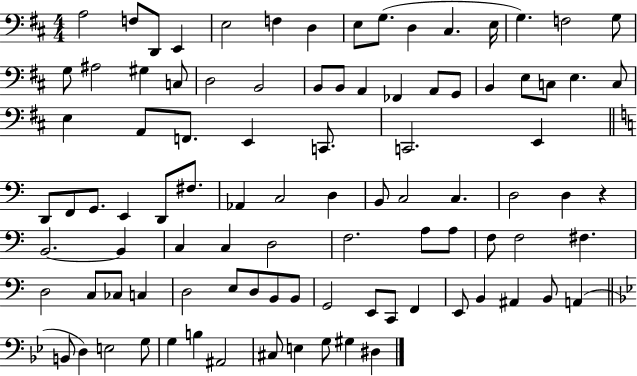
X:1
T:
M:4/4
L:1/8
K:D clef=bass
A,4 =F, D,, E,,2 | E,4 =F,2 D,2 | E, (G,3/2 D,2 C,3 E,/2 | G,3) =F,4 G, |
G, ^A,4 ^G,2 =C, | D,4 B,,4 | B,, B,, A,,2 _F,,2 A,, G,, | B,,2 E, =C, E,3 =C, |
E,2 A,, =F,,3/2 E,,2 =C,,3/2 | =C,,6 E,,2 ||
K:Am clef=bass
D,, F,, G,,3/2 E,,2 D,, ^F,3/2 | _A,,2 C,4 D,2 | B,, C,4 C,3 | D,4 D,2 z2 |
B,,6- B,,2 | C,2 C,2 D,4 | F,6 A, A, | F, F,4 ^F,3 |
D,4 C, _C, =C,2 | D,4 E, D, B,, B,, | G,,4 E,, C,, F,,2 | E,, B,,2 ^A,,2 B,, (=A,,2 ||
K:Gm clef=bass
=B,, D,2) =E,4 G, | G,2 =B,2 ^A,,4 | ^C, =E,2 G, ^G,2 ^D,2 |]